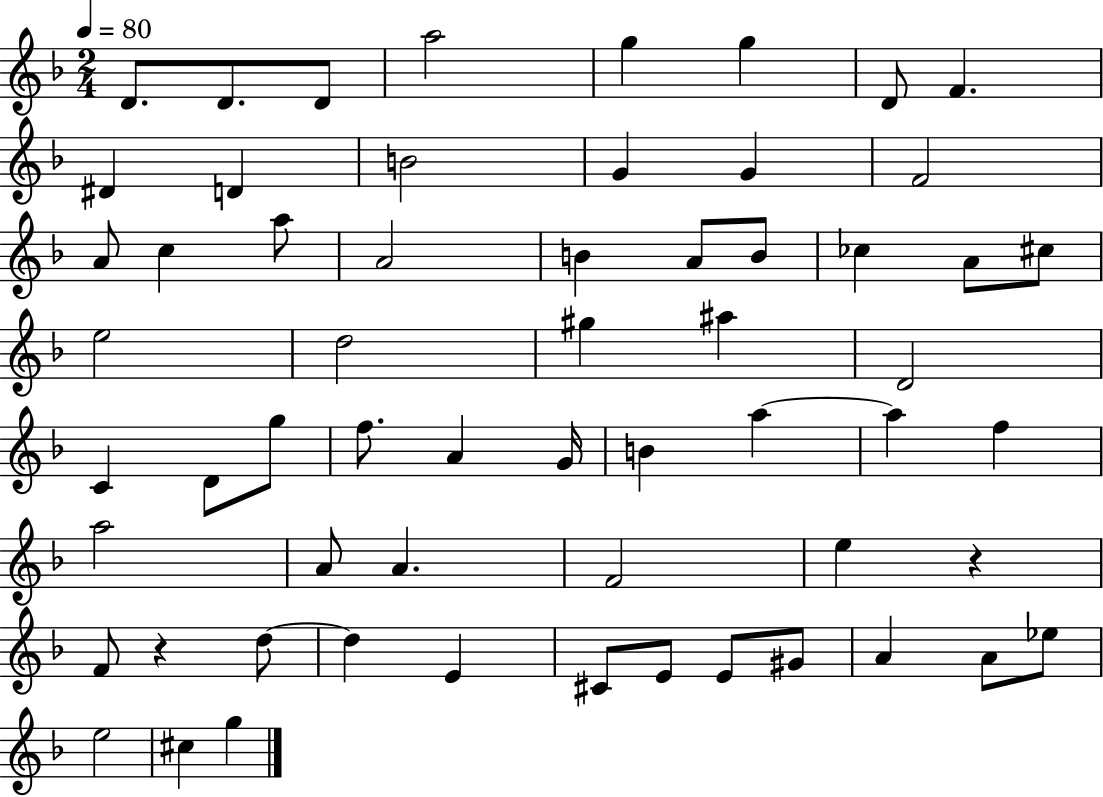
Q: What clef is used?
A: treble